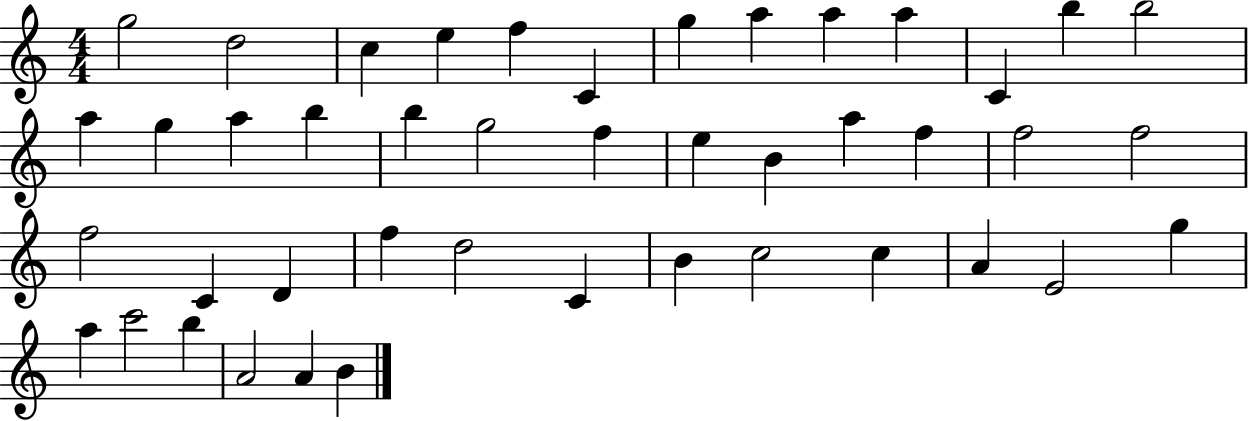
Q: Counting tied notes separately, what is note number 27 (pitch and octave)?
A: F5